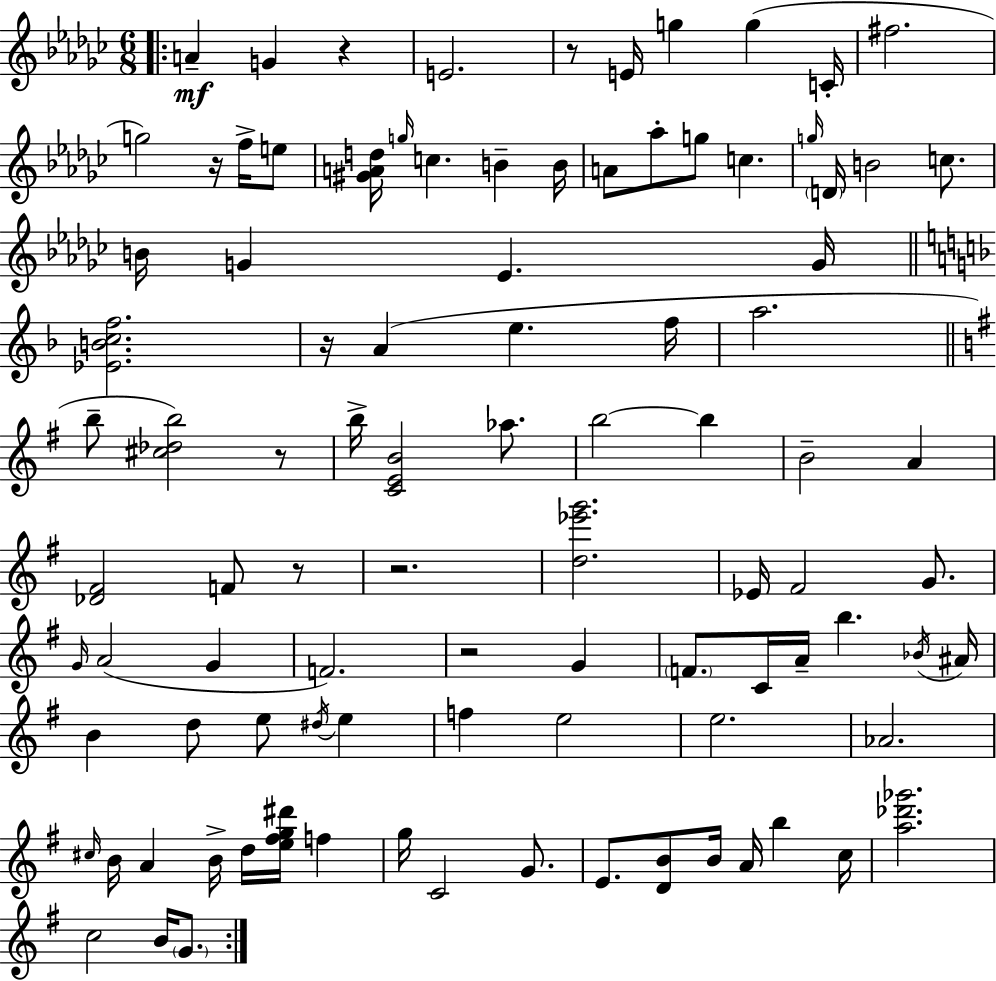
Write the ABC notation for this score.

X:1
T:
M:6/8
L:1/8
K:Ebm
|: !mf!!tenuto!=A2 =G2 z2 | =E6 | z =E/2 =g2 (=g2 .=C/2 | ^f6 |
=g4) z/2 !accent!f/2 =e | [^G=A=d]/2 {=g/2} =c3 !tenuto!=B2 =B/2 | =A ._a =g =c3 | {=g/2} =D/2 =B4 =c3/2 |
=B/2 =G2 E3 =G/2 ||
K:F
[_E=Bcf]6 | z/2 (A2 e3 f/2 | a6 ||
K:G
!tenuto!b [^c_db]4) z | !accent!b/2 [CEB]4 _a3/2 | b4- b2 | !tenuto!B4 A2 |
[_DF]4 =F z | z6 | [d_e'g']6 | _E/2 F4 G3/2 |
{G/2} (A4 G2 | =F6) | z4 G2 | =F3/2 C/2 !tenuto!A/2 b3 {/_B/2} ^A/2 |
B2 d e {/^d/2} e2 | =f2 e4 | e6 | _A6 |
{^c/2} B/2 A2 !accent!B/2 d/2 [efg^d']/2 =f2 | g/2 C4 G3/2 | E3/2 [DB] B/2 A/2 b2 c/2 | [a_d'_g']6 |
c4 B/2 G3/2 :|